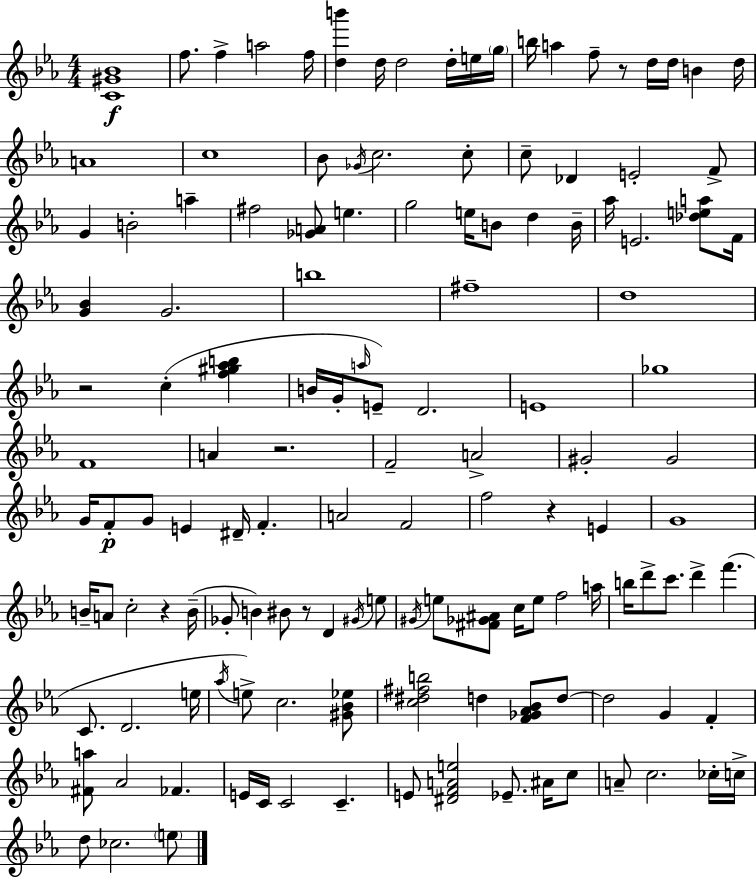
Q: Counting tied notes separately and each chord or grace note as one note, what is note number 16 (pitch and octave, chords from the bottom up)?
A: D5